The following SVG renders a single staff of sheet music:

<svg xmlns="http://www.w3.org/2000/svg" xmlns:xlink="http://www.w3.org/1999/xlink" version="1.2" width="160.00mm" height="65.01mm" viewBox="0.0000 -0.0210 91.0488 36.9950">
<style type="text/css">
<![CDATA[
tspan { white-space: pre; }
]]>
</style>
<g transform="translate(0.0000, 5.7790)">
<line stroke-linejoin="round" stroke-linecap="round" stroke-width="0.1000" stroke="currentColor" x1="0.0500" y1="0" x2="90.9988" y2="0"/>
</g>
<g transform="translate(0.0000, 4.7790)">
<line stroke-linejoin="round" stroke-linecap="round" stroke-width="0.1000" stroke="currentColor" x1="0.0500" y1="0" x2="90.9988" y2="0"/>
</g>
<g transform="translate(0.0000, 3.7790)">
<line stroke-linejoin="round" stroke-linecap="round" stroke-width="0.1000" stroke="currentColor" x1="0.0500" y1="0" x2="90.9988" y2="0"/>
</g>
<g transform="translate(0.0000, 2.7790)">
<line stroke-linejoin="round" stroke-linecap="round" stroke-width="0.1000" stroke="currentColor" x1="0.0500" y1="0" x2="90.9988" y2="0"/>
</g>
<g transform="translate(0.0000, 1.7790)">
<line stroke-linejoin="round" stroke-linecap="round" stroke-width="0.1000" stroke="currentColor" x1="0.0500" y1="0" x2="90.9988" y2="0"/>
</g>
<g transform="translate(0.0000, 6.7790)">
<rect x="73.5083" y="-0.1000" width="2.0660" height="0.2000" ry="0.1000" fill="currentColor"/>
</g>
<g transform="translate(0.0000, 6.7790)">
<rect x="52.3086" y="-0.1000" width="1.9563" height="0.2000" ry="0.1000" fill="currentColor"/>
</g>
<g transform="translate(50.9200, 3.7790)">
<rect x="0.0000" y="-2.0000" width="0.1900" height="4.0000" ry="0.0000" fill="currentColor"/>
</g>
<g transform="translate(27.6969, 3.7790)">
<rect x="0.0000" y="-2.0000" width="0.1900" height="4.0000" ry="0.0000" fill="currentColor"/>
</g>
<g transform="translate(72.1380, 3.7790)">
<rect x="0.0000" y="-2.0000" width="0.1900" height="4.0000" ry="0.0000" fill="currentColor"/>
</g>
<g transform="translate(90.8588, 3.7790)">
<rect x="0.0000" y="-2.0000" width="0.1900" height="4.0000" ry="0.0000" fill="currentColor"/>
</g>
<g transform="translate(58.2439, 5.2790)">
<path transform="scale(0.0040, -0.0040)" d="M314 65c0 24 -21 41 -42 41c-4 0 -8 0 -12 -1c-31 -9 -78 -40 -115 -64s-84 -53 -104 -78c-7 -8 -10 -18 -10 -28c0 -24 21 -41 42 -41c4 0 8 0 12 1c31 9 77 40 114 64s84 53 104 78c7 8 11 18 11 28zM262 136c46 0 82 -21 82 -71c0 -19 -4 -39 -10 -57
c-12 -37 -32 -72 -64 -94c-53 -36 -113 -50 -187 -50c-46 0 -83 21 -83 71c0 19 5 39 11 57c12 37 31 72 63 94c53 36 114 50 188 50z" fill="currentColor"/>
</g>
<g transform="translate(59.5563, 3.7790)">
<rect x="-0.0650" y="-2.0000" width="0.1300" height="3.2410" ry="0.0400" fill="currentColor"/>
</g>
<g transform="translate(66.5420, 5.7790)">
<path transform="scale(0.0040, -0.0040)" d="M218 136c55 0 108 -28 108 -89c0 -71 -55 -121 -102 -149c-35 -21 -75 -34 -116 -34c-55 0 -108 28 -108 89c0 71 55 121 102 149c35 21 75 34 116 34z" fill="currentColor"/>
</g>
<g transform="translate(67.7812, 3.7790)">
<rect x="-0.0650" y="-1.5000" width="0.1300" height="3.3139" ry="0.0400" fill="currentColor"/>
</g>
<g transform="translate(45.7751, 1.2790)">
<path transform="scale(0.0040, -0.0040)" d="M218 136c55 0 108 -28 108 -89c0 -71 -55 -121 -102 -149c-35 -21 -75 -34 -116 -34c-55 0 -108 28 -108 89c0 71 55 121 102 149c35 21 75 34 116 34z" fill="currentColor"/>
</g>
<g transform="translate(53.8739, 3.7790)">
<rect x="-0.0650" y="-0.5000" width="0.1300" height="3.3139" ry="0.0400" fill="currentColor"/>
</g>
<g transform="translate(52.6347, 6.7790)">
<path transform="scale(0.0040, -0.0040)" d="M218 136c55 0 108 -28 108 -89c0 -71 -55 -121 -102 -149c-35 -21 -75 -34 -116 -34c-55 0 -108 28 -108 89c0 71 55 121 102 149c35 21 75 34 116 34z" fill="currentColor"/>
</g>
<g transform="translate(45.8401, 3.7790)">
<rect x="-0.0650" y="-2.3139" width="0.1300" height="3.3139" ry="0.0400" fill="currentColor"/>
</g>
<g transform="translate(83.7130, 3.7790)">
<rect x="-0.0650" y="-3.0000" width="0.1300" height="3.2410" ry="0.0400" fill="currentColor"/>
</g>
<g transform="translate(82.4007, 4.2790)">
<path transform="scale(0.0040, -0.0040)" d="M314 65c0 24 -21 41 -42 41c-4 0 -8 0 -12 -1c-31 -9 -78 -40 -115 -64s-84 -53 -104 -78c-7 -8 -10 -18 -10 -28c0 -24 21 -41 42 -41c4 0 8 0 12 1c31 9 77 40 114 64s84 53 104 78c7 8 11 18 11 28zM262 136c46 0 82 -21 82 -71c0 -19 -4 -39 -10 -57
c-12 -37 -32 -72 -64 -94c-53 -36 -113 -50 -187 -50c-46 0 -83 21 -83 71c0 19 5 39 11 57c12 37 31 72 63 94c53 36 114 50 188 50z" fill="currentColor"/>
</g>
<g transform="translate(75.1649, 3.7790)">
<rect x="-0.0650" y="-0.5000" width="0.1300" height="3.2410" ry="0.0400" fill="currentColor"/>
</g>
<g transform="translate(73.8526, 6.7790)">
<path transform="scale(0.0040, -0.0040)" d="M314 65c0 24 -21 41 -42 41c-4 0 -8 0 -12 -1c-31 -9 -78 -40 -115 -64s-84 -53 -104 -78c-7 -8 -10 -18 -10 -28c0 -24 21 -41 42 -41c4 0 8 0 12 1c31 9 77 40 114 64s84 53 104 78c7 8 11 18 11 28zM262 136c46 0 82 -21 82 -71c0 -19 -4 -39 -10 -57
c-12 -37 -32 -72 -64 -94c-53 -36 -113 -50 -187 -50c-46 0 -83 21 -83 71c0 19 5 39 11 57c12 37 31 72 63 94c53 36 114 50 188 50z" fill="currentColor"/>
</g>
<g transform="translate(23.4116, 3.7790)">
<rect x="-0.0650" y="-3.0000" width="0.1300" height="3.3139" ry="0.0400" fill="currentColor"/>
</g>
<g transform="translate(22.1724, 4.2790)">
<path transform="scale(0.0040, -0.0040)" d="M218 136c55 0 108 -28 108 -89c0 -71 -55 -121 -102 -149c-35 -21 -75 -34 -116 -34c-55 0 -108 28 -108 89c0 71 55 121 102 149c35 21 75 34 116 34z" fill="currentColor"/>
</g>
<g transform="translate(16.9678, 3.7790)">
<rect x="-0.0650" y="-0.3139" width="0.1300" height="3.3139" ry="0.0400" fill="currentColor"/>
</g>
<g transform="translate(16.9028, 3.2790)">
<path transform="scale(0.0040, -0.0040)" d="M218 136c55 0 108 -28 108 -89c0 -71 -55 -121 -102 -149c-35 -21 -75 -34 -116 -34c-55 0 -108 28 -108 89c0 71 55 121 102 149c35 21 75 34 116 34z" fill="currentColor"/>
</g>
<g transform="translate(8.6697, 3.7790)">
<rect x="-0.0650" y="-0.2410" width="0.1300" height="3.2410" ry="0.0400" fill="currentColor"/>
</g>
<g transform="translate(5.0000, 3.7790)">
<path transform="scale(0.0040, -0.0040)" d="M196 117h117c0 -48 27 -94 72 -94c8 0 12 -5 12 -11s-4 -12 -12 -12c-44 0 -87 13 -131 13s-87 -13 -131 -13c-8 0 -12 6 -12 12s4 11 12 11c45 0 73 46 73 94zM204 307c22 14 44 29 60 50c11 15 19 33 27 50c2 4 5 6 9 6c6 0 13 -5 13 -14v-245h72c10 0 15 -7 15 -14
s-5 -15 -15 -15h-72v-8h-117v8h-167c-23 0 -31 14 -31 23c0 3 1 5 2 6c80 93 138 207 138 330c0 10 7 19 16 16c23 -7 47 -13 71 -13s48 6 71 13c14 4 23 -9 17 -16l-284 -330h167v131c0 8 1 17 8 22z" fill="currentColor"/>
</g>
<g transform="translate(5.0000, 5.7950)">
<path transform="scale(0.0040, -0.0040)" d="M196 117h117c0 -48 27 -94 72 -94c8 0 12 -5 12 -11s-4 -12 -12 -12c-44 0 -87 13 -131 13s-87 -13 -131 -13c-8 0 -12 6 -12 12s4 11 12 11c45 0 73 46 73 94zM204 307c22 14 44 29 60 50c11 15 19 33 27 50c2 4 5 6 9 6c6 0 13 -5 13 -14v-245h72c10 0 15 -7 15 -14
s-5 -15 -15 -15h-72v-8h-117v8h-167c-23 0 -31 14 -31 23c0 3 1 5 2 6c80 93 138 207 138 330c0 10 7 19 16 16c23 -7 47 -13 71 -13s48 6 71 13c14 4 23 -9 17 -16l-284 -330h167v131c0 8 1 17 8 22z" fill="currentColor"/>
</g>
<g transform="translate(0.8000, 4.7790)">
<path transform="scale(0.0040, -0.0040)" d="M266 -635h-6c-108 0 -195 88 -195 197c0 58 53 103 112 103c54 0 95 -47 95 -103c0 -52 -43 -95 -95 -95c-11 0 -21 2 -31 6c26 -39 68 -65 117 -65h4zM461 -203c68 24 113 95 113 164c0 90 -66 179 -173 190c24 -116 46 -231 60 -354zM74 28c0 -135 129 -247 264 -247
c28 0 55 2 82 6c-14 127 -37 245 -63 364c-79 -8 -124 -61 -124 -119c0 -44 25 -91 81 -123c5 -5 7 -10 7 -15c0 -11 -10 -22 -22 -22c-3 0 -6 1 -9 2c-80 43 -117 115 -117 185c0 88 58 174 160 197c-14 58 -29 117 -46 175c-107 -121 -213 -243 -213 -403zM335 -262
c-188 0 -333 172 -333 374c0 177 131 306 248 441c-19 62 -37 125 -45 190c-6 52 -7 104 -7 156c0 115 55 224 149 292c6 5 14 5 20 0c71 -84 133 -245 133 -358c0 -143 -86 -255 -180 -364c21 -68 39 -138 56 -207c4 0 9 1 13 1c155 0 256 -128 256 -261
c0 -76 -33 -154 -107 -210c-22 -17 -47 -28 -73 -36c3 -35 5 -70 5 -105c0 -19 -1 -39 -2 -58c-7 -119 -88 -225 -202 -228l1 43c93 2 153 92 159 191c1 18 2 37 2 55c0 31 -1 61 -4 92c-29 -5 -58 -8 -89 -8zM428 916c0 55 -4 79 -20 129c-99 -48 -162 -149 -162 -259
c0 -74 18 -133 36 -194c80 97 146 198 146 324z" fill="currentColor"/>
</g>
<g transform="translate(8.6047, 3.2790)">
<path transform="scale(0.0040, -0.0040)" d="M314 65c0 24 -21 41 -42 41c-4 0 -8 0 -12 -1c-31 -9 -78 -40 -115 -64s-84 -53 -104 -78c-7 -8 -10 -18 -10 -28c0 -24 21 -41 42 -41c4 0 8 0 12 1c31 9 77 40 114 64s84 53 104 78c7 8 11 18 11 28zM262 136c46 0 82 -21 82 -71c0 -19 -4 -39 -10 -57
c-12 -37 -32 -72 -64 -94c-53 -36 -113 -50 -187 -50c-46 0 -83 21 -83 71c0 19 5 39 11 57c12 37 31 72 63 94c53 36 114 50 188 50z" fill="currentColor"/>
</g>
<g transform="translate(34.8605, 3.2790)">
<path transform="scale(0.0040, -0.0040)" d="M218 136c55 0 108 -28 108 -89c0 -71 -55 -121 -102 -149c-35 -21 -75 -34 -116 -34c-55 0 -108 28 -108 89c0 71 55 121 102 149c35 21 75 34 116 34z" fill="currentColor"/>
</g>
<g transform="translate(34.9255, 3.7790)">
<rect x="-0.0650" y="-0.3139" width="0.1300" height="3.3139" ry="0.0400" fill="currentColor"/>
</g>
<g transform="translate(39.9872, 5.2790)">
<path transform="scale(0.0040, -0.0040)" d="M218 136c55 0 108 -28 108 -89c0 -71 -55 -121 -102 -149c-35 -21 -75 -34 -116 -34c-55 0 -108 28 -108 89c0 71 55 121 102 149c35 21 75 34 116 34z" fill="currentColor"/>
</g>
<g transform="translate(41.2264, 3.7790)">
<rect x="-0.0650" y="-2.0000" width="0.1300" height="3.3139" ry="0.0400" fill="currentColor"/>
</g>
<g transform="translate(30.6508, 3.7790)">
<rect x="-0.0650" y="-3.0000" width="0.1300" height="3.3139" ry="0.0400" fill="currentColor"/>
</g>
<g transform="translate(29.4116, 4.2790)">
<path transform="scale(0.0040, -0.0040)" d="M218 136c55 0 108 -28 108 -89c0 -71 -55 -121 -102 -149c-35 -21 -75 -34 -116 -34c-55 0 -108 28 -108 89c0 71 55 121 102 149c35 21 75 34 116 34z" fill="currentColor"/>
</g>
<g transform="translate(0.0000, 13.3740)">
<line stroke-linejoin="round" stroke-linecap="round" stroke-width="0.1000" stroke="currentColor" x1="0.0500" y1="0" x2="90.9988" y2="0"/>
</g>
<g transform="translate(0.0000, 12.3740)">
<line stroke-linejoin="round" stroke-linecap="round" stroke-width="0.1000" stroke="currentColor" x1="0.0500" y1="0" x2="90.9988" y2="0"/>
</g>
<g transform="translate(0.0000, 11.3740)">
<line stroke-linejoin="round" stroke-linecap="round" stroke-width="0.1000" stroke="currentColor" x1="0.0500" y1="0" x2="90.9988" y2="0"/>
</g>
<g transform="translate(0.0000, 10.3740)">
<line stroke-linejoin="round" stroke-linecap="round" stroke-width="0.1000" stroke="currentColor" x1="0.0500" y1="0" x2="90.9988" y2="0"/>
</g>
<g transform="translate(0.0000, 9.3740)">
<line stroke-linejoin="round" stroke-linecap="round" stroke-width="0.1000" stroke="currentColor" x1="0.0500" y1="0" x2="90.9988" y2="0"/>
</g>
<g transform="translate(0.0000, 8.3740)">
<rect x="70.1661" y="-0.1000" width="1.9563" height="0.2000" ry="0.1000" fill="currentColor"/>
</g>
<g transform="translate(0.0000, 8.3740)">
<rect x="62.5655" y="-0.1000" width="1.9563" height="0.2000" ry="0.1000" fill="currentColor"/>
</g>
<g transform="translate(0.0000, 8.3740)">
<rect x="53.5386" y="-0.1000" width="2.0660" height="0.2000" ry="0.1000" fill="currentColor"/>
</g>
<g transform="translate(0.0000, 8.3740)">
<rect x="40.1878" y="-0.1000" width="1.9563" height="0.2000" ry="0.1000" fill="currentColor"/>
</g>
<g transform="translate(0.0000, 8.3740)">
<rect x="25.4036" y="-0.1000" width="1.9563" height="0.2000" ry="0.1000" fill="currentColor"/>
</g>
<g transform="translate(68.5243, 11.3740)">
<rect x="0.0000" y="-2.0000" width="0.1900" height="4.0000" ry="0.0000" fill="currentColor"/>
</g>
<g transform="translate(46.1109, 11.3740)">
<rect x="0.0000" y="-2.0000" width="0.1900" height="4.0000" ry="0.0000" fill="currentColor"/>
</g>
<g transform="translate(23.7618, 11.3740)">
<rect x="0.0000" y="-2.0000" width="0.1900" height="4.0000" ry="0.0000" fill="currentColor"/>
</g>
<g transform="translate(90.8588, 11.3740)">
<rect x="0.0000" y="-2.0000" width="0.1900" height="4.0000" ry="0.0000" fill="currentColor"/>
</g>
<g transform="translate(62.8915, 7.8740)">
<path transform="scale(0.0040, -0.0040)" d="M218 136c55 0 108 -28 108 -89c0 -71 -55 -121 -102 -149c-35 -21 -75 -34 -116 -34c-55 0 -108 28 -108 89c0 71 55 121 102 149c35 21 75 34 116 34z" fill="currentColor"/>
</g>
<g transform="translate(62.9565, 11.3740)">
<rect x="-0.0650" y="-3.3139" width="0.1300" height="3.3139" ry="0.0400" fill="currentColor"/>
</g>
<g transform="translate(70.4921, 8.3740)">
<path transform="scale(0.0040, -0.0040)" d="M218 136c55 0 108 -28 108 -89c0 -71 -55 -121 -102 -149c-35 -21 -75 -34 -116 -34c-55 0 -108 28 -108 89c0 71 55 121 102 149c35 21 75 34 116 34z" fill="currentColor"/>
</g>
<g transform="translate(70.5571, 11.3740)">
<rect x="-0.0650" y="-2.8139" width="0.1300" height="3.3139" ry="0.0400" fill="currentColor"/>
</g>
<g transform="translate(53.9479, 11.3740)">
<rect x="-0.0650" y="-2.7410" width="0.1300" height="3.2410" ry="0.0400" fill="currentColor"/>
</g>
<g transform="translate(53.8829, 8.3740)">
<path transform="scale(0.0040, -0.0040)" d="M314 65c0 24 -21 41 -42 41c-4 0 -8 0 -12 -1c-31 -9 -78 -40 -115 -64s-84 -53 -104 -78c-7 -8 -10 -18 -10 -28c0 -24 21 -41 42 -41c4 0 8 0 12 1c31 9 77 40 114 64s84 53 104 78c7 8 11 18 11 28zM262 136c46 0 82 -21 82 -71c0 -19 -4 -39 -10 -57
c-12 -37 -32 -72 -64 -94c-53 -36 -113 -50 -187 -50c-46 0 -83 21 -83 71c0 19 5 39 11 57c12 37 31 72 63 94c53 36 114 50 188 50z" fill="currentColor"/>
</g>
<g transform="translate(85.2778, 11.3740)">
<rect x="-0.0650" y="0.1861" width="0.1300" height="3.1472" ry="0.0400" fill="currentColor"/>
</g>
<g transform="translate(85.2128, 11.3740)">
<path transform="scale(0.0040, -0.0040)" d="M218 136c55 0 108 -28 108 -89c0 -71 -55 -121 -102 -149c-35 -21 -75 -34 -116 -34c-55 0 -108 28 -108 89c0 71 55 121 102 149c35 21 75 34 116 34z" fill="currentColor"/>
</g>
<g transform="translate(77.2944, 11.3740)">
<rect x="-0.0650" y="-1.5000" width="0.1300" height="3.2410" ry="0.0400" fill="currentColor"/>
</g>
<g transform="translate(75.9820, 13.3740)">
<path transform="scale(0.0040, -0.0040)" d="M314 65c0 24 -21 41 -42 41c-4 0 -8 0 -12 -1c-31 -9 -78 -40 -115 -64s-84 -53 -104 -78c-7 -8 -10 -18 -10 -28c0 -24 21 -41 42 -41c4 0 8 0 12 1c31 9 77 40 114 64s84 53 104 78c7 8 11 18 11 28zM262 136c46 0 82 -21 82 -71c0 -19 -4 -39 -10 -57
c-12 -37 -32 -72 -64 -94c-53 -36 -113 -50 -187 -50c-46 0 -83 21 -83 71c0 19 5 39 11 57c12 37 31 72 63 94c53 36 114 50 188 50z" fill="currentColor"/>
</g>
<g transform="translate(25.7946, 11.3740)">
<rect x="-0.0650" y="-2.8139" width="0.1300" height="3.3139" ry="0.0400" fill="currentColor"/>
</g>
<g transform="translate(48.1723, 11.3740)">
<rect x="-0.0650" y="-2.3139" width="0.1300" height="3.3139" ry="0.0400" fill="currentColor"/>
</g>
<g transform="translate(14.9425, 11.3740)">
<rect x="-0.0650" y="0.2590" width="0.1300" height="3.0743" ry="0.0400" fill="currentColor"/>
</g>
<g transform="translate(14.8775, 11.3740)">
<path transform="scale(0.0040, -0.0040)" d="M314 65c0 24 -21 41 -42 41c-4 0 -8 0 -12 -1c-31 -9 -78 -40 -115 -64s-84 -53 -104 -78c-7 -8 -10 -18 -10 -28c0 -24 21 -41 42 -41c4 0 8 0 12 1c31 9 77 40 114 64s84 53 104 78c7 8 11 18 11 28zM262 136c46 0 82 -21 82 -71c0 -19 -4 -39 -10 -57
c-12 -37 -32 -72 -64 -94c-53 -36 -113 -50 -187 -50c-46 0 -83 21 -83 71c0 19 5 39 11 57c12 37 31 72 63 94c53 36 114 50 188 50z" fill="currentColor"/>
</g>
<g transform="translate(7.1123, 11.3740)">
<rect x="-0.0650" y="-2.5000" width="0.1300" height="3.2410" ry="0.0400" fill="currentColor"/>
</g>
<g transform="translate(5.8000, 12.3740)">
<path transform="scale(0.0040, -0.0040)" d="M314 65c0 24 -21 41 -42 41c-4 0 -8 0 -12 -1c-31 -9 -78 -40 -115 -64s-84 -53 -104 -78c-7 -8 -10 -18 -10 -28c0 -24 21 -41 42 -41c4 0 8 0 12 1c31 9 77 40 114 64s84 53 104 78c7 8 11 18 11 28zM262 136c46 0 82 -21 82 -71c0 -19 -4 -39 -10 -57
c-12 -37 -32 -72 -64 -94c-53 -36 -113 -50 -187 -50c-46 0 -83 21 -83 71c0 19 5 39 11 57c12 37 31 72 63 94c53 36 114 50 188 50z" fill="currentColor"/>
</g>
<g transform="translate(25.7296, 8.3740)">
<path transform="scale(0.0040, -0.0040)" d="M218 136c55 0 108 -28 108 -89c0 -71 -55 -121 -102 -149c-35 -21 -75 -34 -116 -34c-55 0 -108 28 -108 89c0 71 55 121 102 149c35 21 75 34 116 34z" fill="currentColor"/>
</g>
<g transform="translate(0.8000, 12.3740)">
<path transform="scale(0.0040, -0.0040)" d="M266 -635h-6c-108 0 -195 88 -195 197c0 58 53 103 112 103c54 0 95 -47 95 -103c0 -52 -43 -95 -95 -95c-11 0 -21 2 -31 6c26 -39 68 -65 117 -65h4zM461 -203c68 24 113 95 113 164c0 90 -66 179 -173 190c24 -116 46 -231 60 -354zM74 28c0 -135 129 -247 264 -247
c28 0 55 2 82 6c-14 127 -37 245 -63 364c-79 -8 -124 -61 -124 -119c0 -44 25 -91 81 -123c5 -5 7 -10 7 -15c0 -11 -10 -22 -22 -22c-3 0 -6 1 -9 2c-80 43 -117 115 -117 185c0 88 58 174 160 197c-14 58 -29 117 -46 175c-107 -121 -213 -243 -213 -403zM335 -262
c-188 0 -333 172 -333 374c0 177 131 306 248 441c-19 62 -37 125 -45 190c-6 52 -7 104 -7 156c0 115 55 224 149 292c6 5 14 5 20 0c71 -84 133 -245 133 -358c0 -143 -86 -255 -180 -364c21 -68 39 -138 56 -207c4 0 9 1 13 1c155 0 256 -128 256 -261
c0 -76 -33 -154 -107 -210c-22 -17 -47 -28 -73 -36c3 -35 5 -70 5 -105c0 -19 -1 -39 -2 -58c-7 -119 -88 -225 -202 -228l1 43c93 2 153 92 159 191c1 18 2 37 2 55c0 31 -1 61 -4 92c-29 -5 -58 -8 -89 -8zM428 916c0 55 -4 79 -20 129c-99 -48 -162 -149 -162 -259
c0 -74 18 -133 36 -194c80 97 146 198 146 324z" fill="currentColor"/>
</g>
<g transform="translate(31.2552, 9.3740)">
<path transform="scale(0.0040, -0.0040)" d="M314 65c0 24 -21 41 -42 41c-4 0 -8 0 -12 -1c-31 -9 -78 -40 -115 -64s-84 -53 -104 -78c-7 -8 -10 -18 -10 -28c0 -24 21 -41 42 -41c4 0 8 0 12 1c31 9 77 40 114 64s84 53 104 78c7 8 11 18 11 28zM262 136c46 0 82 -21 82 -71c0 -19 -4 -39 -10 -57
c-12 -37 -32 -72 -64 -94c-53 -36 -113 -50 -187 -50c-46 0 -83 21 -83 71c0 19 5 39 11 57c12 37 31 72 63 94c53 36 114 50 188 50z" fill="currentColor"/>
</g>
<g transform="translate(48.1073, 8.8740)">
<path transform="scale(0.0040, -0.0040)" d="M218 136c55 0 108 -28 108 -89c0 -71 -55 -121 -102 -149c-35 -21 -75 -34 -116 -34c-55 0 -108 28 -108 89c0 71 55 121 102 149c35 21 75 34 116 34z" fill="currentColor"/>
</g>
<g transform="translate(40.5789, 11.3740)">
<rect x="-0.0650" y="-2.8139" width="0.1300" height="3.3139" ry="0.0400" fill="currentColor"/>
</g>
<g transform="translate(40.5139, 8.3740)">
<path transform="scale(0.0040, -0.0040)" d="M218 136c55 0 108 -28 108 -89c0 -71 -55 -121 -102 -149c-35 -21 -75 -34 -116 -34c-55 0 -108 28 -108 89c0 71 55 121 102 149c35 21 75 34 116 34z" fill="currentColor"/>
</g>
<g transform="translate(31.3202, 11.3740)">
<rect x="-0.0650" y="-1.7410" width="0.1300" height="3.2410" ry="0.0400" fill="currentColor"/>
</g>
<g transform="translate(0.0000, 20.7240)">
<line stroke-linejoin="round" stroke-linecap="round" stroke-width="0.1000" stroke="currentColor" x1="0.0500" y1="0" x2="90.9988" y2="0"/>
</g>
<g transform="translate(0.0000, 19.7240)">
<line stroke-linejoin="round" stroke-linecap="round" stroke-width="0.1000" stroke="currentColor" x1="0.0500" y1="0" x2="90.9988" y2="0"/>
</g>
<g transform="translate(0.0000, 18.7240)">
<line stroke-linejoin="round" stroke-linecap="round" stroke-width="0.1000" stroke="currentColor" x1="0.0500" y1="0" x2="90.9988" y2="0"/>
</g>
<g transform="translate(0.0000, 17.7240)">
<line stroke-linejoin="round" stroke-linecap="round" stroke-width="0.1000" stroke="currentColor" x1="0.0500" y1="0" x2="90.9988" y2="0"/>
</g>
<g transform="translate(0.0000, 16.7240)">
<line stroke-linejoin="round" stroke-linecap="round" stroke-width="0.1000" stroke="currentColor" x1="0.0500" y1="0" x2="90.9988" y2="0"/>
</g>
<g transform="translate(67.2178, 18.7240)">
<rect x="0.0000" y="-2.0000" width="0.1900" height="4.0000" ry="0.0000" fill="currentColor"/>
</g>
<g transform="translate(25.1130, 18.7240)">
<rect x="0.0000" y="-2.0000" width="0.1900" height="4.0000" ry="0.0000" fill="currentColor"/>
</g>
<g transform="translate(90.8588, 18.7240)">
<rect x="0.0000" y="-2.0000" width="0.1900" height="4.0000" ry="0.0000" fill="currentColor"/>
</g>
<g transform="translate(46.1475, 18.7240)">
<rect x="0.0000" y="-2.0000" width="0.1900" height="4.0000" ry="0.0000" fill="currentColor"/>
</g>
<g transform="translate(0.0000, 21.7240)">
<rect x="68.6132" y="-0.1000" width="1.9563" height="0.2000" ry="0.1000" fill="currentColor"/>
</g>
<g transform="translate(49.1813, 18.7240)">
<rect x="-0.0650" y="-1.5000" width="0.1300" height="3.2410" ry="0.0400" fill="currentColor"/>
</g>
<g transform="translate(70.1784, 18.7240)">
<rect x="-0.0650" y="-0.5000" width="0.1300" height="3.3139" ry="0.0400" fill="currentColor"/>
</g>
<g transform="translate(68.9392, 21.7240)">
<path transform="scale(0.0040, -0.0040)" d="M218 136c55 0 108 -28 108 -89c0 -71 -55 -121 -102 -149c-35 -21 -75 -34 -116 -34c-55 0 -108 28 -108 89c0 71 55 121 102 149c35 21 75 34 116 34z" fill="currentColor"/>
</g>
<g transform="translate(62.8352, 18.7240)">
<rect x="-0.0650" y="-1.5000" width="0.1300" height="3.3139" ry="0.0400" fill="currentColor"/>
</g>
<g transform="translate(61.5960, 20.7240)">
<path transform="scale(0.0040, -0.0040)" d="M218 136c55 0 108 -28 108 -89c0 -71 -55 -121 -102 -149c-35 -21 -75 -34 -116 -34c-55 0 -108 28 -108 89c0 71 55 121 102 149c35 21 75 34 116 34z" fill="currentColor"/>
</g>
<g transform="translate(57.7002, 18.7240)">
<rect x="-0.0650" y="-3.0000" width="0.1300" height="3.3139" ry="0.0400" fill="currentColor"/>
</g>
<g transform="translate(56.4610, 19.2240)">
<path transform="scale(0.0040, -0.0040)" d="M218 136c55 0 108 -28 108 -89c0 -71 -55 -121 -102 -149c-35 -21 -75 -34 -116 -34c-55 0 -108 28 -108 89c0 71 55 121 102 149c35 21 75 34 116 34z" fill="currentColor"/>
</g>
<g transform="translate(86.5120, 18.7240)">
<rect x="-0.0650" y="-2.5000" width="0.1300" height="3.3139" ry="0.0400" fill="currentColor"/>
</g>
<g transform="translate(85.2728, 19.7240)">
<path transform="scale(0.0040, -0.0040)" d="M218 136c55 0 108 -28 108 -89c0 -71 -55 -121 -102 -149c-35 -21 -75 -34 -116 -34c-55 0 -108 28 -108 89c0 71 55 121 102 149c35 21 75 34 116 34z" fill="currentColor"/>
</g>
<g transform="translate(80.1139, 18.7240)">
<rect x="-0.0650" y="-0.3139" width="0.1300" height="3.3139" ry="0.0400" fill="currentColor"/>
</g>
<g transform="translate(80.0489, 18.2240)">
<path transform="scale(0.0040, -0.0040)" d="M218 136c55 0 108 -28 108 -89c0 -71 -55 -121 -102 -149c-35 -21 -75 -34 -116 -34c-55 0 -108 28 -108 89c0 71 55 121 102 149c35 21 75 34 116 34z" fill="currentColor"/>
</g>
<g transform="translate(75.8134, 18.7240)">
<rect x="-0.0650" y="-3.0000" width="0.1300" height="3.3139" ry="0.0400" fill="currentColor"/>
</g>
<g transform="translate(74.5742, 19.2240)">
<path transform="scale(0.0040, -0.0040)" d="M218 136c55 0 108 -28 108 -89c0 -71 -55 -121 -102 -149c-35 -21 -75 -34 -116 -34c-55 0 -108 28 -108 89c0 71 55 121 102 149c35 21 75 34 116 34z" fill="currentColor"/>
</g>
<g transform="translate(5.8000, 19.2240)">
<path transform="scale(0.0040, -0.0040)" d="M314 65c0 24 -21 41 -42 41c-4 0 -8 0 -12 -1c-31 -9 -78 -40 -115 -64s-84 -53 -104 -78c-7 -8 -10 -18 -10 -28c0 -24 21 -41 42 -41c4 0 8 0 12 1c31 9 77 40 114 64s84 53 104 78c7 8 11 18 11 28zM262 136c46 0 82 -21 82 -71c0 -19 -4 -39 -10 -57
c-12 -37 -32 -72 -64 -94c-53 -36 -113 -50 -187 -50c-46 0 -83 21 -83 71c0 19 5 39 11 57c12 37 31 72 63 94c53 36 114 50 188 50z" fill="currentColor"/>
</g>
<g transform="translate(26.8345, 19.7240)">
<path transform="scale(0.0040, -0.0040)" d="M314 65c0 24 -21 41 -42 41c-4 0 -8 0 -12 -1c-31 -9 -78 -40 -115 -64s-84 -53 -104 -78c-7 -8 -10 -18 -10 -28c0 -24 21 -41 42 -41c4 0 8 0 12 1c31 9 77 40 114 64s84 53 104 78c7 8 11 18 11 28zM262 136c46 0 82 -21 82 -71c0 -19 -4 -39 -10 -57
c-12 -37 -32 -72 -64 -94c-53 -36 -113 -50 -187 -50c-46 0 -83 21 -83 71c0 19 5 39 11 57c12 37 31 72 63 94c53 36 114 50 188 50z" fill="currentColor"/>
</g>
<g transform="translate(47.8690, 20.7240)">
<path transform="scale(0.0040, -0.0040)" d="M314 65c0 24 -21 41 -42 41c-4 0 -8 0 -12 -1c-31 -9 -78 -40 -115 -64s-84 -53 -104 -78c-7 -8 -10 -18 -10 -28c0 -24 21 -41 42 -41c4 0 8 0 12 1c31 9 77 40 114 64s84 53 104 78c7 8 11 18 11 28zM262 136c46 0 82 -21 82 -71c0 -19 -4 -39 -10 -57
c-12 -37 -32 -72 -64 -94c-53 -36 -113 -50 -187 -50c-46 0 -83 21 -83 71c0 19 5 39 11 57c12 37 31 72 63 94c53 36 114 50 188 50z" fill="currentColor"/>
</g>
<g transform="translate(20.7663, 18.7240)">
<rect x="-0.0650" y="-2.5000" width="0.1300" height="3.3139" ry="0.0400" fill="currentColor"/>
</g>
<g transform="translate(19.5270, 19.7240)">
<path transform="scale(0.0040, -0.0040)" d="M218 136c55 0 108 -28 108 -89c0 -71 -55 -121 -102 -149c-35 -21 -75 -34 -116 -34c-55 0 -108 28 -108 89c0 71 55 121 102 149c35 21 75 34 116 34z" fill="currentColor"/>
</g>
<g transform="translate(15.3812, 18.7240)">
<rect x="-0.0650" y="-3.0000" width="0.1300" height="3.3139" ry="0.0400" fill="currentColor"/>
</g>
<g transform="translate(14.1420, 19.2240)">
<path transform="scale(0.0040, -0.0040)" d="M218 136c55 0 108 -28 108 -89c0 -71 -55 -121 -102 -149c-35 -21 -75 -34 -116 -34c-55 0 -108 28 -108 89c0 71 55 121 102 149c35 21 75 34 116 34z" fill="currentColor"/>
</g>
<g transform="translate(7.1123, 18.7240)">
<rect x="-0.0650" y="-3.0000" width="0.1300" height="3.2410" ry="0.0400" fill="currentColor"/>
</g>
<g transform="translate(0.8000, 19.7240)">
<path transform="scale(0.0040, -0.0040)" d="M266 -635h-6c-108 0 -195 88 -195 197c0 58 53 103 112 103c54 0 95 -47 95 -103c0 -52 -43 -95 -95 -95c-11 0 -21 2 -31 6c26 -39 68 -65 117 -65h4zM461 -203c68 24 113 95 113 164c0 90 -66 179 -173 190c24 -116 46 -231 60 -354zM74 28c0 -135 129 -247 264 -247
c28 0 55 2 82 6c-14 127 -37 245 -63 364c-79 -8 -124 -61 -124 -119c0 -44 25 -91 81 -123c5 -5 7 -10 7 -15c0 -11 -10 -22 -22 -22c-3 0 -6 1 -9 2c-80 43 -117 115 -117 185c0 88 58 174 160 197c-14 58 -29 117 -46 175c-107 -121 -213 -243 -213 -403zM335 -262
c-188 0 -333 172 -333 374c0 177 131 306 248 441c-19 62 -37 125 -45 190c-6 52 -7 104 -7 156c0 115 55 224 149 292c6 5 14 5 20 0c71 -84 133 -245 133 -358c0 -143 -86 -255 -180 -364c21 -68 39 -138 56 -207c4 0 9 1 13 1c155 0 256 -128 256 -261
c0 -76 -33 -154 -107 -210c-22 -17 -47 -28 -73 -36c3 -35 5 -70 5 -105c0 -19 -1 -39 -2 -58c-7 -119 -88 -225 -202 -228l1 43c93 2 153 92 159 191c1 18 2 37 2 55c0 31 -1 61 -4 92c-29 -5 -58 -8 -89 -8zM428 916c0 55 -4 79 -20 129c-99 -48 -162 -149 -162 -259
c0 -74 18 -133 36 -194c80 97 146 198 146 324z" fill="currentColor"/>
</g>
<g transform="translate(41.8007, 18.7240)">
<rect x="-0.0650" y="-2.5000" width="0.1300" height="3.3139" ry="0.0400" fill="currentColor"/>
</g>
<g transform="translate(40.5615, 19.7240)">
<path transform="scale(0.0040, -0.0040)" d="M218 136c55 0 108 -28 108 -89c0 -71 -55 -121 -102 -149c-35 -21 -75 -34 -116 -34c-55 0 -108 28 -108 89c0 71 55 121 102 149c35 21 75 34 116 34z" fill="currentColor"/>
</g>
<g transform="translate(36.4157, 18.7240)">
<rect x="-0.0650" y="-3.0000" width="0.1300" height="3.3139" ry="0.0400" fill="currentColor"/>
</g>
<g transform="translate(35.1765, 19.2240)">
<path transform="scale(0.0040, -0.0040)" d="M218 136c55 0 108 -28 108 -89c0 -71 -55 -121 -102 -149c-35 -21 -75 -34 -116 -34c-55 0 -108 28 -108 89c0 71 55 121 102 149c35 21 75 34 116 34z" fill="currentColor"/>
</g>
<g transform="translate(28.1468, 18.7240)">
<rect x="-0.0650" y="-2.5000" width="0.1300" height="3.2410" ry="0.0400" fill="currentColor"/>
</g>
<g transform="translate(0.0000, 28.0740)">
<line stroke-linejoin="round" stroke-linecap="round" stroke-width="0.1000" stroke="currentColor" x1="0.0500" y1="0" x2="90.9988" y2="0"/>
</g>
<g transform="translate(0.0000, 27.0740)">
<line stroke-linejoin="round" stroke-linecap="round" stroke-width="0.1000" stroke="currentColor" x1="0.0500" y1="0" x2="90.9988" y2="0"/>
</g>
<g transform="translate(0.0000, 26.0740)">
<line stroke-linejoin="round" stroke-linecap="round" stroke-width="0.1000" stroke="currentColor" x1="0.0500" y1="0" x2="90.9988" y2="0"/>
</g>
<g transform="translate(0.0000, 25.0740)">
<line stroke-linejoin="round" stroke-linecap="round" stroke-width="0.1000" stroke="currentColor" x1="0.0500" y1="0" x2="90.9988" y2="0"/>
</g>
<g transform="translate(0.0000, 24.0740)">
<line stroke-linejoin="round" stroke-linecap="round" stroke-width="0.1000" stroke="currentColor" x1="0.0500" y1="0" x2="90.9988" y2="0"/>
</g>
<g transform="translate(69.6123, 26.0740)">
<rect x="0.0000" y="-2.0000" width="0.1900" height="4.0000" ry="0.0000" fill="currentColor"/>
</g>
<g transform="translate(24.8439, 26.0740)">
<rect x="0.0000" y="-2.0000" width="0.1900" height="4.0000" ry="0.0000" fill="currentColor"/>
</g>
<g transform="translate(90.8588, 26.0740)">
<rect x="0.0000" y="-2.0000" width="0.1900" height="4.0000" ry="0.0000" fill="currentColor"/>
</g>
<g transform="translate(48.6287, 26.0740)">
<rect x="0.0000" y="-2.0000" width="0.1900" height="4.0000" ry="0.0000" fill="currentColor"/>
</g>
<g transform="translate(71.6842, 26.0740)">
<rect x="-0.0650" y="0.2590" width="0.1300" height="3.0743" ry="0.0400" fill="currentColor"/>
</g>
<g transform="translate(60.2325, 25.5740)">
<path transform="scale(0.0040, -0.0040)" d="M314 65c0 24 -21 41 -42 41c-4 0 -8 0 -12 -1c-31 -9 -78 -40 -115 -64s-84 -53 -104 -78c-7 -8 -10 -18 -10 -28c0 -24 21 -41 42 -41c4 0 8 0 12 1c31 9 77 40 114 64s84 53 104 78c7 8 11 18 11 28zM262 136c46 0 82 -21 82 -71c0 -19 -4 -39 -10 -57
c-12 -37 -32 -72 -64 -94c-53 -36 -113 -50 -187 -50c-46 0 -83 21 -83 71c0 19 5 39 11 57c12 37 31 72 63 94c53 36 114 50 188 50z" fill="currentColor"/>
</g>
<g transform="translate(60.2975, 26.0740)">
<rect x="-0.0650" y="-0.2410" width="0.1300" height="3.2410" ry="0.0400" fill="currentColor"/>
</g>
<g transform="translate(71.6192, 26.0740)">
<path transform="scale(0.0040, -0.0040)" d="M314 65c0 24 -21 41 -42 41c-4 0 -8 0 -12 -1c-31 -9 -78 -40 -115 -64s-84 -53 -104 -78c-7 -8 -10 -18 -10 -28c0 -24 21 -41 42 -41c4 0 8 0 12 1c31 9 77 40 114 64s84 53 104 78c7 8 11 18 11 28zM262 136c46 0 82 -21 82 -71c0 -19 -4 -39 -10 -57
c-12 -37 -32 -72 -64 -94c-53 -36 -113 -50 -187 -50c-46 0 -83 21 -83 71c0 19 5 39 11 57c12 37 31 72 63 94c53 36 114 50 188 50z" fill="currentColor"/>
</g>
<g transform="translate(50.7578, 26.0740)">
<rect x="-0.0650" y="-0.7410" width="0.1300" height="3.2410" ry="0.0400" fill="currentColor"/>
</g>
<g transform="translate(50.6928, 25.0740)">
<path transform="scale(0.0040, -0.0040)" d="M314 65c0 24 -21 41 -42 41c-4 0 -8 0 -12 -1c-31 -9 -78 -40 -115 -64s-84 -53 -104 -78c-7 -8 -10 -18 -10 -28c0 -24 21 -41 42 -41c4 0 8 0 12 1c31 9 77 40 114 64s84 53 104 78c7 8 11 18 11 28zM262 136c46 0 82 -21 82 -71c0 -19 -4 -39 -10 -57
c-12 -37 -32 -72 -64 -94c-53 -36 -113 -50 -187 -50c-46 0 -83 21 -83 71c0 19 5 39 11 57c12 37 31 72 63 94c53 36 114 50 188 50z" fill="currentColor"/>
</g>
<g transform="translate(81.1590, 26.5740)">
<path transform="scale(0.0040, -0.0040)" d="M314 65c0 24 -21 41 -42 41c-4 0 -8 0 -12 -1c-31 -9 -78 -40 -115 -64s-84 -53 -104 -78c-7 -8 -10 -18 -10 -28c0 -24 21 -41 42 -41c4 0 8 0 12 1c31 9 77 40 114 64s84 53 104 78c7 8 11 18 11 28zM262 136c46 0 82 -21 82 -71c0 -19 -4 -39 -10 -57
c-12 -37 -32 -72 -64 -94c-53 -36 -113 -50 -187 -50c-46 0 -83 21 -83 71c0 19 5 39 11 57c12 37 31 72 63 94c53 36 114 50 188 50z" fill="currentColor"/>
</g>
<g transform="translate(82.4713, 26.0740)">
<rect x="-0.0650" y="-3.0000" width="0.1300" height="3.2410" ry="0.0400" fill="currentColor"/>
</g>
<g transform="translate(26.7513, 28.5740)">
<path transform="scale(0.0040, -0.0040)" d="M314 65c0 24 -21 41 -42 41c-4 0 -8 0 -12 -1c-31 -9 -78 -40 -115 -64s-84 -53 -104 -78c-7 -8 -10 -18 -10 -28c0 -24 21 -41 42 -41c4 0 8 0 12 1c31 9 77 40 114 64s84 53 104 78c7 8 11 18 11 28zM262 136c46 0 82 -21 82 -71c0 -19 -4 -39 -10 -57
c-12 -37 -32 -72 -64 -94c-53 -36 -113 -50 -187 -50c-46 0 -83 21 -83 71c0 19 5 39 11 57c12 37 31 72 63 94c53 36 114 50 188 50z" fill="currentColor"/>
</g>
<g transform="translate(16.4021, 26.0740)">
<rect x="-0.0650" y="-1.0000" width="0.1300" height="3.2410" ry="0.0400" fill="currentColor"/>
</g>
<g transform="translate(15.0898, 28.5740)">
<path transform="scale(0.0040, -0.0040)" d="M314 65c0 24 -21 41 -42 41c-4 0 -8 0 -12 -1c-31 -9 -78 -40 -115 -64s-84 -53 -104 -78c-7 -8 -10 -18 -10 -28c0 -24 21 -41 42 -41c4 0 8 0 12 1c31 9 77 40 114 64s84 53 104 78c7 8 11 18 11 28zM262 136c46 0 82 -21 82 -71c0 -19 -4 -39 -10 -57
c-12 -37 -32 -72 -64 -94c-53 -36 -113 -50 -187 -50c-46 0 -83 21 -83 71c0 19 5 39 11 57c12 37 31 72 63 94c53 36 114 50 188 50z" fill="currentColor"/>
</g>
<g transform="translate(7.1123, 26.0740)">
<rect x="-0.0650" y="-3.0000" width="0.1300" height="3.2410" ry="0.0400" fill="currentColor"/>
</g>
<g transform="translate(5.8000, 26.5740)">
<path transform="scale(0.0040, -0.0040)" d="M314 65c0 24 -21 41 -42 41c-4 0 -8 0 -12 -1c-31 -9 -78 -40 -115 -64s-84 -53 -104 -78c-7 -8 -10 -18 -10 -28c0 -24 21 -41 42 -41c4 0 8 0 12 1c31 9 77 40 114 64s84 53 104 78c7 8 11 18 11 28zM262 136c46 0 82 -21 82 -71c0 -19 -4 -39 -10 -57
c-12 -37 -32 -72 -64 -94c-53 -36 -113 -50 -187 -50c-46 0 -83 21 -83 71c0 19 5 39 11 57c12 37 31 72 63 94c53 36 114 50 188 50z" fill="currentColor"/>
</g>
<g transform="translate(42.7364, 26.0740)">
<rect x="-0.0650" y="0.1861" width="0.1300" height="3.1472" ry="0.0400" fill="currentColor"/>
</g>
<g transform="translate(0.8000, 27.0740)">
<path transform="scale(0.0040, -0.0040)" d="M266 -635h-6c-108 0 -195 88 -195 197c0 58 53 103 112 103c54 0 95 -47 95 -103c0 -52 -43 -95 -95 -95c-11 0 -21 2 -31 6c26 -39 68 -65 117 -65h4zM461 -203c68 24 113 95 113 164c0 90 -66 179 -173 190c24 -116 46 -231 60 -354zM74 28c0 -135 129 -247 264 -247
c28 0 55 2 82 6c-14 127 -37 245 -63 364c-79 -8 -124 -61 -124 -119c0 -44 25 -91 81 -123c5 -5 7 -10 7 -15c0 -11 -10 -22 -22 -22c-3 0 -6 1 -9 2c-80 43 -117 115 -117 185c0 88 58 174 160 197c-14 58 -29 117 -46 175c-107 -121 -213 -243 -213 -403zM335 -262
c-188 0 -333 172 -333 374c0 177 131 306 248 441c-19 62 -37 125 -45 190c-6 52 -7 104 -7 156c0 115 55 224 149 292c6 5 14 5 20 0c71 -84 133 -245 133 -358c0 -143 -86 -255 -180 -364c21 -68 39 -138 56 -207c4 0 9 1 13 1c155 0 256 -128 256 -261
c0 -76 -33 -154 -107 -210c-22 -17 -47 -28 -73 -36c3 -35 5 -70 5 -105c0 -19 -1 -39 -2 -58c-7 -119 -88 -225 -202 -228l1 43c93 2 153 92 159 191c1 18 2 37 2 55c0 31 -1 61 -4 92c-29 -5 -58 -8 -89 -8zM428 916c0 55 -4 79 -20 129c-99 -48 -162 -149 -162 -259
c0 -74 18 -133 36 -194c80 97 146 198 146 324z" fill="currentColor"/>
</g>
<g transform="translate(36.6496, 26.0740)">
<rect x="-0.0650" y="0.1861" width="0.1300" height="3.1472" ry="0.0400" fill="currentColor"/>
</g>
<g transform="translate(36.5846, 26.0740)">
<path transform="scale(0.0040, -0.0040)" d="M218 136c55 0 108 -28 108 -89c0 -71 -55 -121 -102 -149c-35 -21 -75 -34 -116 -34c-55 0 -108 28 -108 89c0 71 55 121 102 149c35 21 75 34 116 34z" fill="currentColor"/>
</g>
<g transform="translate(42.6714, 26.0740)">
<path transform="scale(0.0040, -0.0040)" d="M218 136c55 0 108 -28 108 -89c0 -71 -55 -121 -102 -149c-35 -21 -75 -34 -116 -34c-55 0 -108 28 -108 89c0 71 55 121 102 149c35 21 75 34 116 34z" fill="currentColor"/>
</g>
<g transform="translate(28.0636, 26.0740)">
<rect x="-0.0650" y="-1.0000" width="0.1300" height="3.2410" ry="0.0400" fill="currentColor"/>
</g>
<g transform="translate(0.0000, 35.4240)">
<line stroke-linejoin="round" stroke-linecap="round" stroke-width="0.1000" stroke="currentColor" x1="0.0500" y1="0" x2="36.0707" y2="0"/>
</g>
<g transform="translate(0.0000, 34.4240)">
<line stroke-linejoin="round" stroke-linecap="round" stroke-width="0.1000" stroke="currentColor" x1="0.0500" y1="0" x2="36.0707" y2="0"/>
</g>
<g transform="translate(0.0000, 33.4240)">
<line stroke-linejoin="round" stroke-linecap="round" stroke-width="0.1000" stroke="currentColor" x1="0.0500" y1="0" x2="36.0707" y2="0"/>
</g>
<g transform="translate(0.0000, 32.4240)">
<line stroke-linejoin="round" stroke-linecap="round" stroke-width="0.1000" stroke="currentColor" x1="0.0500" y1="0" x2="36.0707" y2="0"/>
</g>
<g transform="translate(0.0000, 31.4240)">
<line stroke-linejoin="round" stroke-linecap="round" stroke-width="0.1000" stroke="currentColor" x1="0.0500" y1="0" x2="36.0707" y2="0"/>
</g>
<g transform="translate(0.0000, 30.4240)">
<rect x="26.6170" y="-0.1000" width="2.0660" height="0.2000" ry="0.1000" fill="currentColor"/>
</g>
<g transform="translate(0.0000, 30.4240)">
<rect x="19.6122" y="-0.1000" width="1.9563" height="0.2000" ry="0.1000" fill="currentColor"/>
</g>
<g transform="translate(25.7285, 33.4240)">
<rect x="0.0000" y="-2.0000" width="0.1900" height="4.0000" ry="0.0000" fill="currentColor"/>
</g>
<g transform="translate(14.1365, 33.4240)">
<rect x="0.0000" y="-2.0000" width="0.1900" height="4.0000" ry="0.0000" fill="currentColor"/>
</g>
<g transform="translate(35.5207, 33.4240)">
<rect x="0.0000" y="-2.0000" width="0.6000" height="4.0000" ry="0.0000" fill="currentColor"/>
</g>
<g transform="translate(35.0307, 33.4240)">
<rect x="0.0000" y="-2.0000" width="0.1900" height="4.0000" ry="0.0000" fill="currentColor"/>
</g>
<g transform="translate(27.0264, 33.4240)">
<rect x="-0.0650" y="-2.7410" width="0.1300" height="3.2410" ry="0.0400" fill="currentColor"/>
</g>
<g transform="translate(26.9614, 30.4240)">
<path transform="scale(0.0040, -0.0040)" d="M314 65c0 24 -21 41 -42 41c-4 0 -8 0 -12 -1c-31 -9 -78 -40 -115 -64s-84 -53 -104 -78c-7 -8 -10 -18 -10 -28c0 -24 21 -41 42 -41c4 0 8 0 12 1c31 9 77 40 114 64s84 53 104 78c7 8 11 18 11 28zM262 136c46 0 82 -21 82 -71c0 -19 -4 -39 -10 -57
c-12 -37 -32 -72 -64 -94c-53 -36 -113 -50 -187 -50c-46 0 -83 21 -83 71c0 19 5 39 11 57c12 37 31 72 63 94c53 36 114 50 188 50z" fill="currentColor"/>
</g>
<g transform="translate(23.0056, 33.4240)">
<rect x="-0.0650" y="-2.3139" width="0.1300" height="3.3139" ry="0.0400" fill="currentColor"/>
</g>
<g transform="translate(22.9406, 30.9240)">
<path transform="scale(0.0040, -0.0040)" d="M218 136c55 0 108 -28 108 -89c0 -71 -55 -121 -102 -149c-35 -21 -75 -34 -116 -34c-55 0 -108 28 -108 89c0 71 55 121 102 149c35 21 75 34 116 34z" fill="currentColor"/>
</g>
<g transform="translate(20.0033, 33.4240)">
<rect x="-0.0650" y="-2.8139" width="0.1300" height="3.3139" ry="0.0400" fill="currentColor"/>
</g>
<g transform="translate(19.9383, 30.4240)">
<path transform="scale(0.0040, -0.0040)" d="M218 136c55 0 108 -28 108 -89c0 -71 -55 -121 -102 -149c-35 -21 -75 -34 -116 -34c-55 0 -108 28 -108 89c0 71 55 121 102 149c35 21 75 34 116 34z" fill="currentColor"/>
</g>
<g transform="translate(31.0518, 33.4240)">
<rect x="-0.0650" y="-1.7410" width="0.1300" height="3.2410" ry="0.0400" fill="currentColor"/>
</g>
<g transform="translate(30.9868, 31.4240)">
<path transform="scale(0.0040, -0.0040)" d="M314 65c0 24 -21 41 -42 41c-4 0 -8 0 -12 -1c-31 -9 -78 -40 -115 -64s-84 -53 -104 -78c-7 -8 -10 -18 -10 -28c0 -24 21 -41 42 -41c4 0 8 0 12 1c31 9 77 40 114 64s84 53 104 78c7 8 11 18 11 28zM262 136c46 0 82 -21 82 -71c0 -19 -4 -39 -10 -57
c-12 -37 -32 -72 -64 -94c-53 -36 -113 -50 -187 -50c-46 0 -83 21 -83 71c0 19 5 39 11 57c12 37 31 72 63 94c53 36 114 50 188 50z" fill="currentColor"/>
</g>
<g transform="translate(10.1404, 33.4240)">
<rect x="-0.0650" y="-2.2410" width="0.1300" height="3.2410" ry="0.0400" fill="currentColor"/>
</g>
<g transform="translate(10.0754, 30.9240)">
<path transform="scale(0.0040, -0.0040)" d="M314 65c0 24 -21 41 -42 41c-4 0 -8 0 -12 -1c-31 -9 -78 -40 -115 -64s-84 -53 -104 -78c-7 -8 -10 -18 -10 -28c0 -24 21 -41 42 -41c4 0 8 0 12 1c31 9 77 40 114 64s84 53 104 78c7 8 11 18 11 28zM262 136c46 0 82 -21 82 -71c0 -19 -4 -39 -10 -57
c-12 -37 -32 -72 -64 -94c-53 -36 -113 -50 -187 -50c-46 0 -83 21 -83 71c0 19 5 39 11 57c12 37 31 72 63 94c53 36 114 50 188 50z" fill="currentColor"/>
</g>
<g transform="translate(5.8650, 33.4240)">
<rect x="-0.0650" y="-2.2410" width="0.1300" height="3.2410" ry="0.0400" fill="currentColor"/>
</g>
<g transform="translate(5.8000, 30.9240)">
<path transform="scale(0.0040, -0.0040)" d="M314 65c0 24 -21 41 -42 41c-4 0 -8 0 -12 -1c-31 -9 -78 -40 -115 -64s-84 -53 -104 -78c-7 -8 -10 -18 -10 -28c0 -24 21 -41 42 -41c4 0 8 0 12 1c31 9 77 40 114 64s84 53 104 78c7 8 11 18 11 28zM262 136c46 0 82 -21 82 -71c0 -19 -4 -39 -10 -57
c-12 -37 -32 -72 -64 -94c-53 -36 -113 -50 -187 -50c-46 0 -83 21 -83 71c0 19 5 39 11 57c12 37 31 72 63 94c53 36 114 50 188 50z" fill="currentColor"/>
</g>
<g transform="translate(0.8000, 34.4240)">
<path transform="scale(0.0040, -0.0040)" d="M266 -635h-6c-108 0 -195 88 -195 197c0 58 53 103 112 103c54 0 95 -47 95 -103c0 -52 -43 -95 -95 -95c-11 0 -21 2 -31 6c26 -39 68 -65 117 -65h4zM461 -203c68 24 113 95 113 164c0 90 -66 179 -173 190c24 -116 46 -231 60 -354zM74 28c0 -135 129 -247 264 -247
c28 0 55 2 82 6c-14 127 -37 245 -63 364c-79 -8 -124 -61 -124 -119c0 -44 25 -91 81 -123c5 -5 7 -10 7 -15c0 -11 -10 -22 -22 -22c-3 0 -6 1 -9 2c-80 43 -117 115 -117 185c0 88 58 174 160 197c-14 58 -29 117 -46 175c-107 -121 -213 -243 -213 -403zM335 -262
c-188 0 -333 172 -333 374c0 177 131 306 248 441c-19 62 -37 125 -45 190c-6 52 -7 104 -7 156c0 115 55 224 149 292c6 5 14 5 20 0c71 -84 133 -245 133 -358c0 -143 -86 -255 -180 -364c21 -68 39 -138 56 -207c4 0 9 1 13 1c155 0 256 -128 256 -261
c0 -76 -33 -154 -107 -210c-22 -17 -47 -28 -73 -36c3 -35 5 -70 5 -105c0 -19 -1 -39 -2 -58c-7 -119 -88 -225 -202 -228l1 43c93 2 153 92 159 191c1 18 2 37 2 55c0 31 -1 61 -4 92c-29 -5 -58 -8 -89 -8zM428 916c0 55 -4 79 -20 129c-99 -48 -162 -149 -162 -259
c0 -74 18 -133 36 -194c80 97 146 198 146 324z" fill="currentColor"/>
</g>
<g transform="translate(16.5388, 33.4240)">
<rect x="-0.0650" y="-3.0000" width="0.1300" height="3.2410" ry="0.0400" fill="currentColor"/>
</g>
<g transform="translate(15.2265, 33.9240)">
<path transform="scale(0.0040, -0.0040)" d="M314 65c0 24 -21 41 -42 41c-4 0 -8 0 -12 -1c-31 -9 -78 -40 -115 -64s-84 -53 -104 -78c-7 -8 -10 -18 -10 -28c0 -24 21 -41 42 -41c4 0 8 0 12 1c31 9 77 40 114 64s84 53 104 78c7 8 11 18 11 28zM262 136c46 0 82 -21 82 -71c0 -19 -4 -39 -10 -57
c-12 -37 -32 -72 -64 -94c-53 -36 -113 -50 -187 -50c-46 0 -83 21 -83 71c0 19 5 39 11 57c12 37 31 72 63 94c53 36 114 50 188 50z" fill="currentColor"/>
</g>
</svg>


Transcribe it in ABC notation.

X:1
T:
M:4/4
L:1/8
K:C
c4 c2 A2 | A2 c2 F2 g2 | C2 F4 E2 | C4 A4 |
G4 B4 | a2 f4 a2 | g2 a4 b2 | a2 E4 B2 |
A4 A2 G2 | G4 A2 G2 | E4 A2 E2 | C2 A2 c2 G2 |
A4 D4 | D4 B2 B2 | d4 c4 | B4 A4 |
g4 g4 | A4 a2 g2 | a4 f4 |]